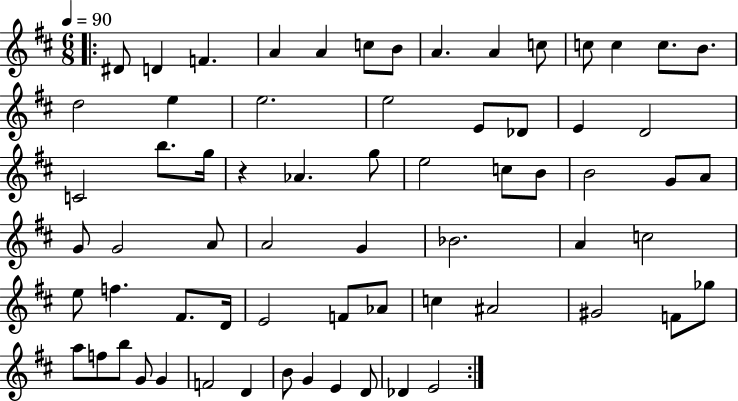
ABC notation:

X:1
T:
M:6/8
L:1/8
Q:1/4=90
K:D
|: ^D =D2 =F3 | A2 A2 =c B | A3 A2 =c | =c =c2 =c3/2 B3/2 |
d4 e2 | e6 | e4 E _D | E2 D4 |
=C4 b3/2 g/2 | z2 _A3 g | e4 =c B | B4 G A |
G G4 A | A4 G2 | _B6 | A2 =c4 |
e =f3 ^F3/2 D/2 | E4 =F _A | =c2 ^A4 | ^G4 =F _g |
a =f b G G2 | =F4 D2 | B G2 E2 D | _D2 E4 :|